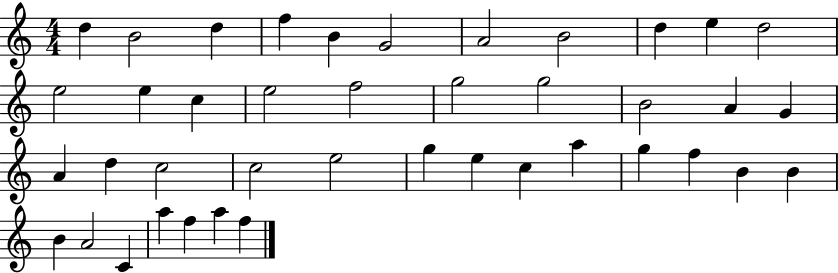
X:1
T:
M:4/4
L:1/8
K:C
d2 B4 d2 | f2 B2 G4 | A4 B4 | d2 e2 d4 |
e4 e2 c2 | e4 f4 | g4 g4 | B4 A2 G2 |
A2 d2 c4 | c4 e4 | g2 e2 c2 a2 | g2 f2 B2 B2 |
B2 A4 C2 | a2 f2 a2 f2 |]